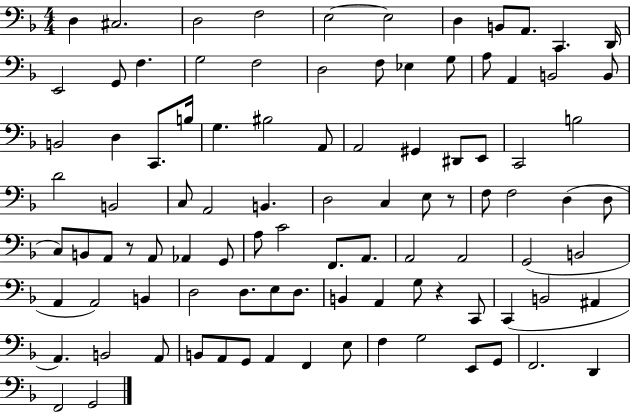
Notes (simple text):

D3/q C#3/h. D3/h F3/h E3/h E3/h D3/q B2/e A2/e. C2/q. D2/s E2/h G2/e F3/q. G3/h F3/h D3/h F3/e Eb3/q G3/e A3/e A2/q B2/h B2/e B2/h D3/q C2/e. B3/s G3/q. B#3/h A2/e A2/h G#2/q D#2/e E2/e C2/h B3/h D4/h B2/h C3/e A2/h B2/q. D3/h C3/q E3/e R/e F3/e F3/h D3/q D3/e C3/e B2/e A2/e R/e A2/e Ab2/q G2/e A3/e C4/h F2/e. A2/e. A2/h A2/h G2/h B2/h A2/q A2/h B2/q D3/h D3/e. E3/e D3/e. B2/q A2/q G3/e R/q C2/e C2/q B2/h A#2/q A2/q. B2/h A2/e B2/e A2/e G2/e A2/q F2/q E3/e F3/q G3/h E2/e G2/e F2/h. D2/q F2/h G2/h